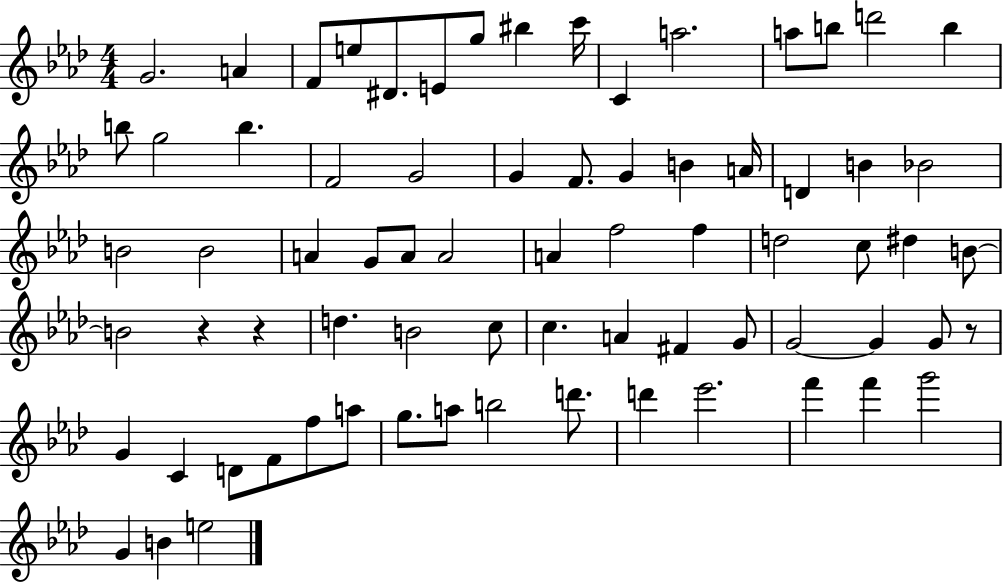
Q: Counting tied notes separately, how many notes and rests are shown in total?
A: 73